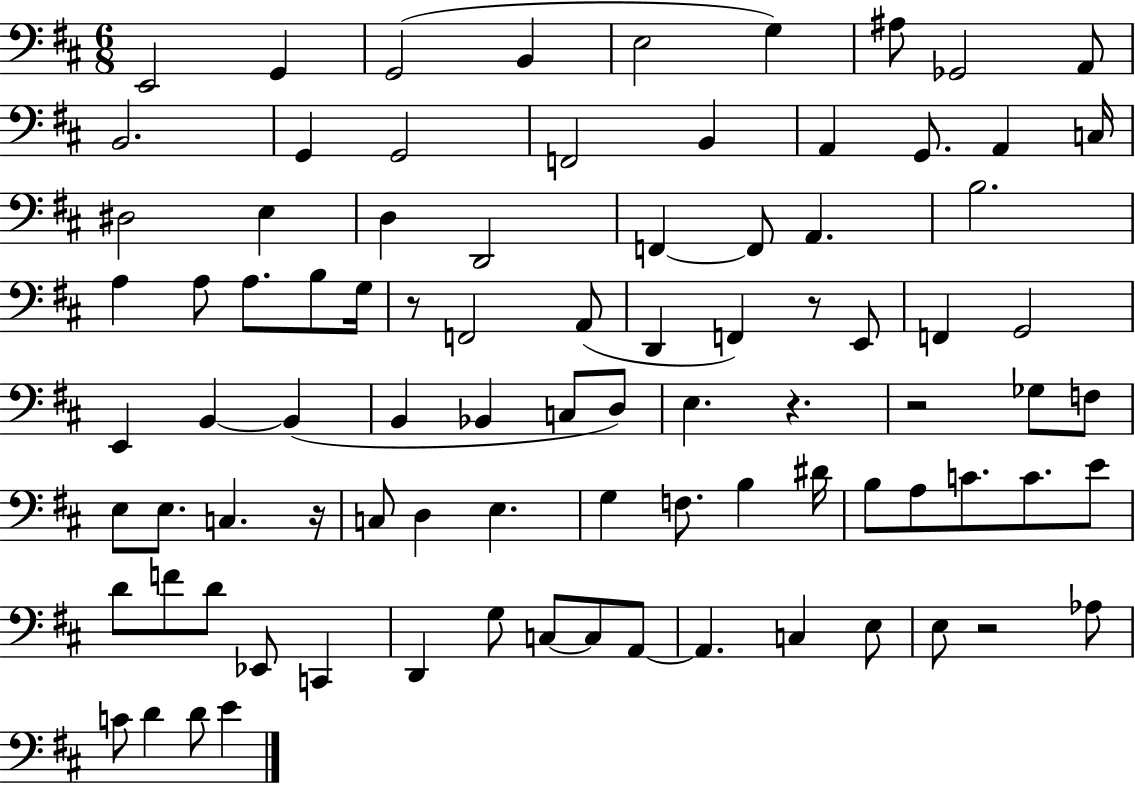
E2/h G2/q G2/h B2/q E3/h G3/q A#3/e Gb2/h A2/e B2/h. G2/q G2/h F2/h B2/q A2/q G2/e. A2/q C3/s D#3/h E3/q D3/q D2/h F2/q F2/e A2/q. B3/h. A3/q A3/e A3/e. B3/e G3/s R/e F2/h A2/e D2/q F2/q R/e E2/e F2/q G2/h E2/q B2/q B2/q B2/q Bb2/q C3/e D3/e E3/q. R/q. R/h Gb3/e F3/e E3/e E3/e. C3/q. R/s C3/e D3/q E3/q. G3/q F3/e. B3/q D#4/s B3/e A3/e C4/e. C4/e. E4/e D4/e F4/e D4/e Eb2/e C2/q D2/q G3/e C3/e C3/e A2/e A2/q. C3/q E3/e E3/e R/h Ab3/e C4/e D4/q D4/e E4/q